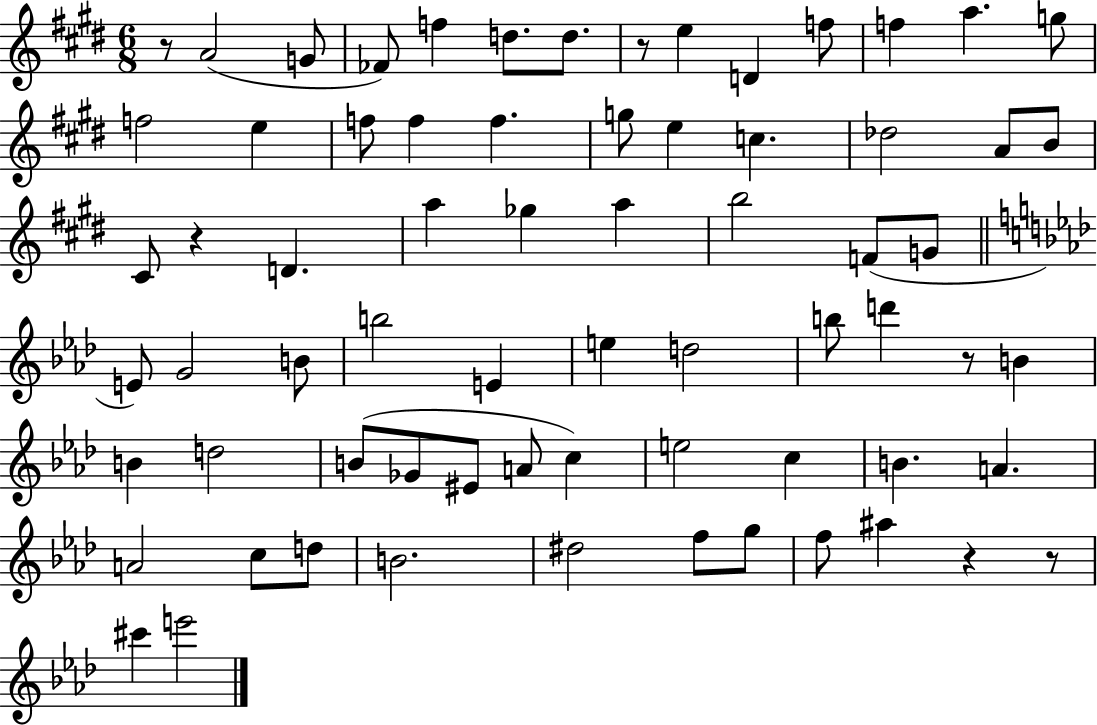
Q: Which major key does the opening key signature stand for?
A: E major